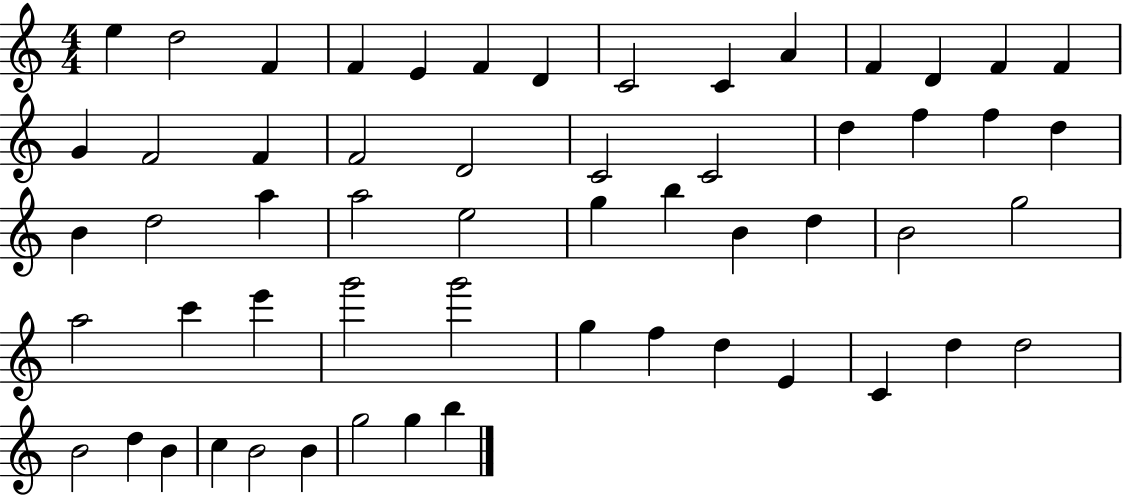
X:1
T:
M:4/4
L:1/8
K:C
e2 d4 F2 | F2 E2 F2 D2 | C4 C2 A2 | F2 D2 F2 F2 |
G2 F4 F2 | F4 D4 | C4 C4 | d2 f2 f2 d2 |
B2 d4 a2 | a4 e4 | g2 b2 B2 d2 | B4 g4 |
a4 c'2 e'2 | g'4 g'4 | g2 f2 d2 E2 | C2 d2 d4 |
B4 d2 B2 | c2 B4 B2 | g4 g2 b2 |]